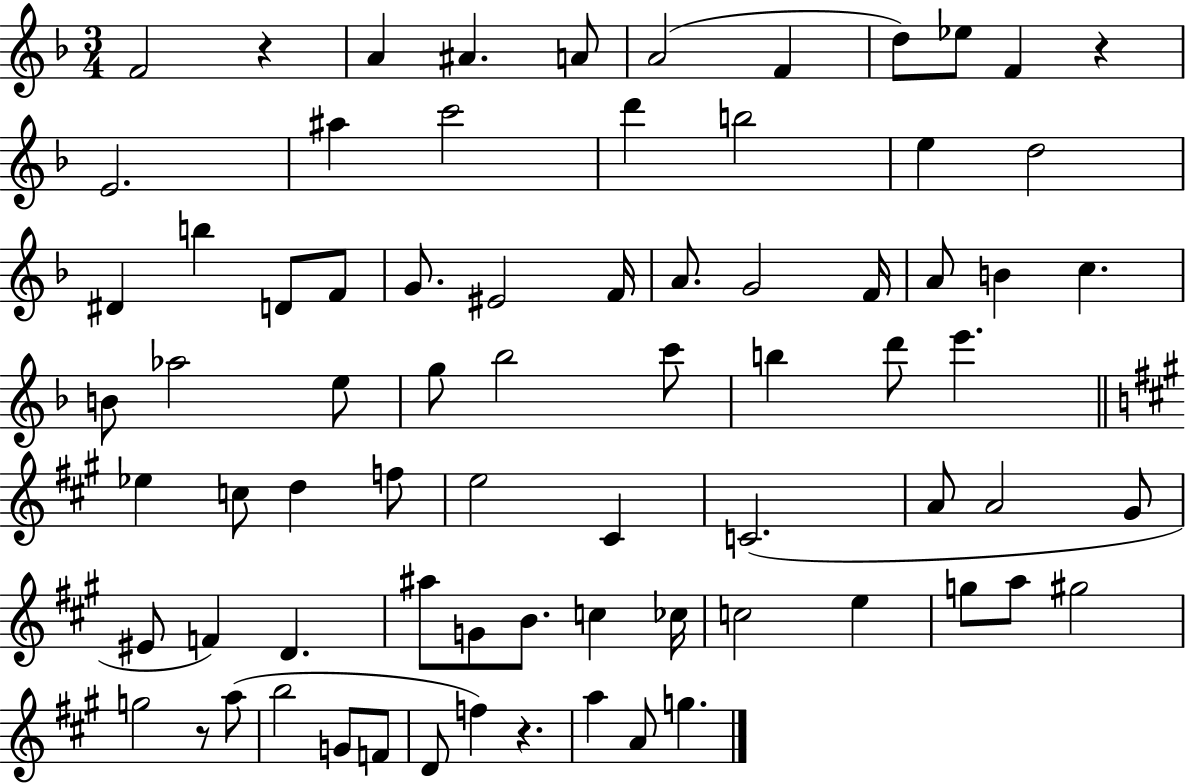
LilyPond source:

{
  \clef treble
  \numericTimeSignature
  \time 3/4
  \key f \major
  f'2 r4 | a'4 ais'4. a'8 | a'2( f'4 | d''8) ees''8 f'4 r4 | \break e'2. | ais''4 c'''2 | d'''4 b''2 | e''4 d''2 | \break dis'4 b''4 d'8 f'8 | g'8. eis'2 f'16 | a'8. g'2 f'16 | a'8 b'4 c''4. | \break b'8 aes''2 e''8 | g''8 bes''2 c'''8 | b''4 d'''8 e'''4. | \bar "||" \break \key a \major ees''4 c''8 d''4 f''8 | e''2 cis'4 | c'2.( | a'8 a'2 gis'8 | \break eis'8 f'4) d'4. | ais''8 g'8 b'8. c''4 ces''16 | c''2 e''4 | g''8 a''8 gis''2 | \break g''2 r8 a''8( | b''2 g'8 f'8 | d'8 f''4) r4. | a''4 a'8 g''4. | \break \bar "|."
}